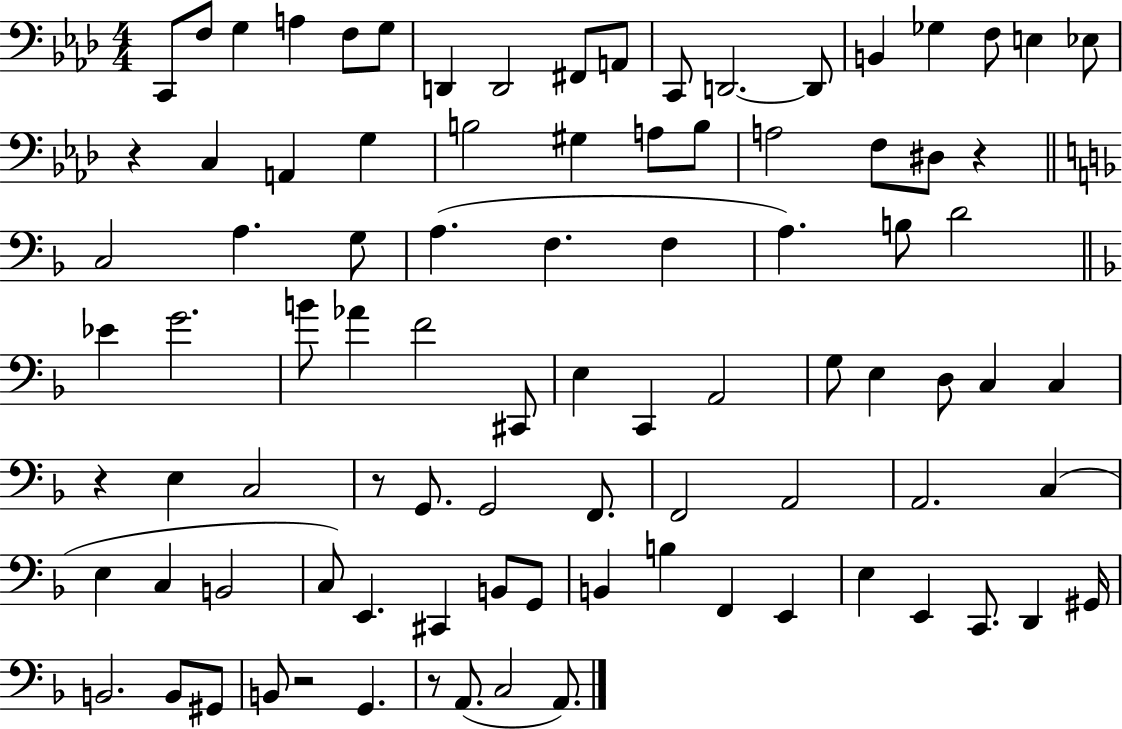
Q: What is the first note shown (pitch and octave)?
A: C2